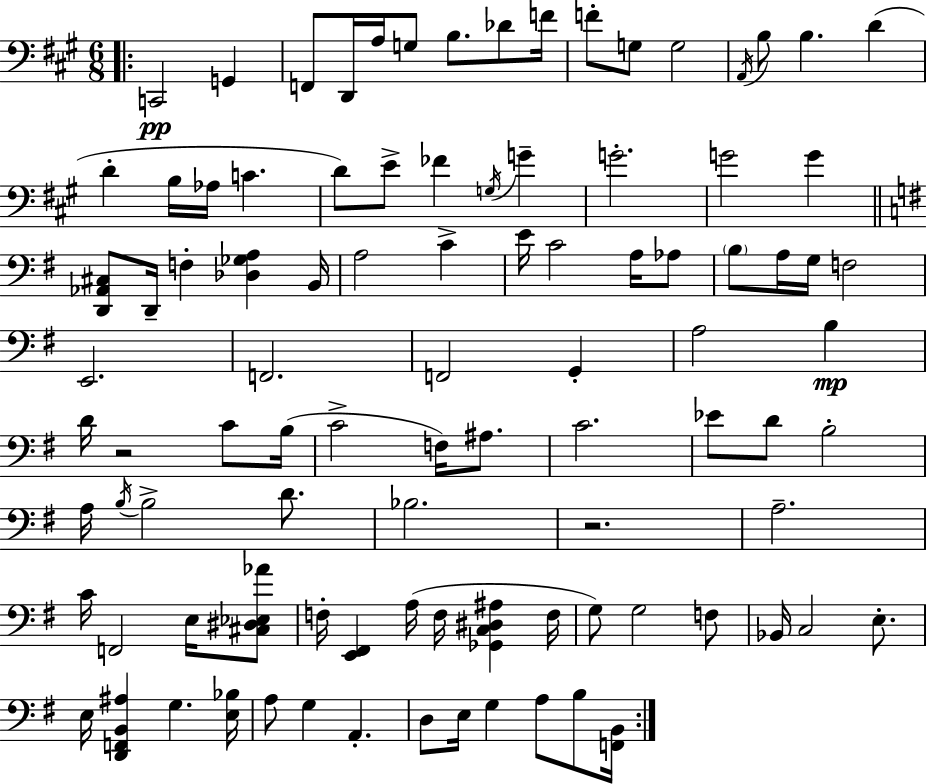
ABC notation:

X:1
T:
M:6/8
L:1/8
K:A clef=bass
|: !pp!=C,,4 =G,,2 | =F,, D,,/2 A,/2 =G, B,3/2 _D =F/2 | .=F =G, =G,4 | {/A,,/2} B, B,3 (D2 |
.D2 B,/2 _A,/2 =C3 | D) !accent!E _F2 {/=G,/2} !tenuto!=G2 | .=G6 | =G4 =G2 ||
K:G clef=bass
[D,,_A,,^C,] !tenuto!D,,/2 .=F,2 [_D,_G,=A,]2 B,,/2 | A,4 !accent!C2 | E/2 C4 A,/2 _A, | B, A,/2 G,/2 =F,4 |
E,,6 | =F,,6 | =F,,4 .G,,2 | A,4 !mp!B,2 |
D/2 z4 C (B,/2 | !accent!C4 =F,/2) ^A,3/2 | C6 | _E D .B,4 |
A,/2 {/B,/2} !accent!B,4 D3/2 | _B,6 | z6 | !tenuto!A,6 |
C/2 =F,,4 E,/2 [^C,^D,_E,_A] | .=F,/2 [E,,^F,,]2 (A,/2 =F,/2 [_G,,C,^D,^A,]2 =F,/2 | G,) G,4 =F, | _B,,/2 C,4 .E,3/2 |
E,/2 [D,,=F,,B,,^A,]2 G,3 [E,_B,]/2 | A, G,2 .A,,3 | D, E,/2 G,2 A, B, [=F,,B,,]/2 :|